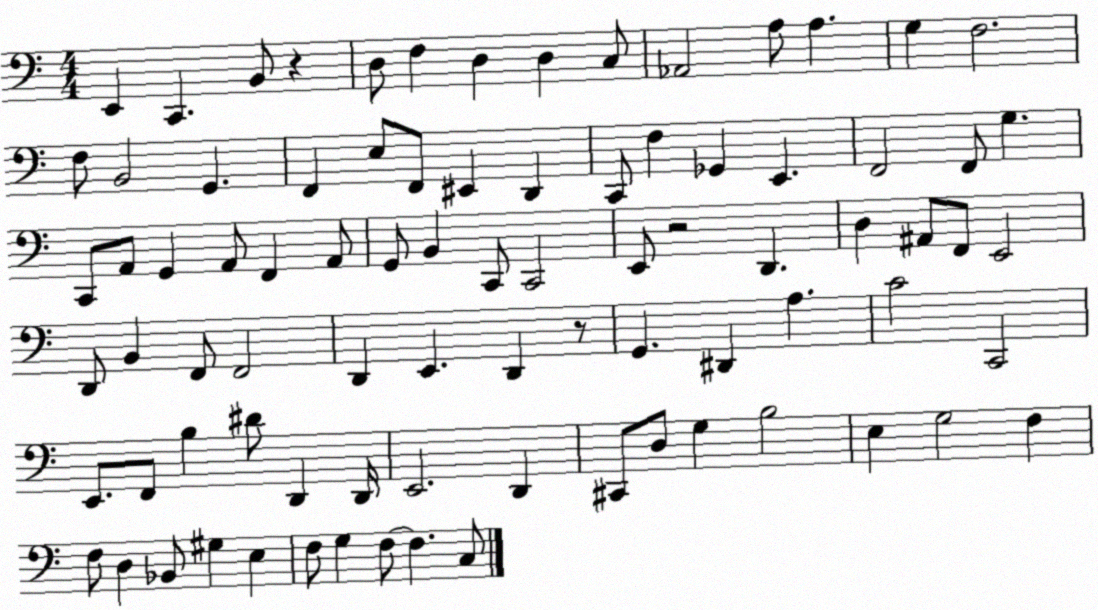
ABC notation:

X:1
T:
M:4/4
L:1/8
K:C clef=bass
E,,2 C,,3 B,, z2 | D, F,2 D,2 D,2 C, | _A,,4 =A, =A,3 | G,2 F,6 |
F, B,,4 G,,3 | F,,2 E, F,, ^E,,2 D,,2 | C,, F,2 _G,,2 E,,3 | F,,4 F,, G,3 |
C,, A,, G,,2 A,, F,,2 A,, | G,, B,,2 C,, C,,4 | E,, z4 D,,3 | D,2 ^A,, F,, E,,4 |
D,, B,,2 F,, F,,4 | D,,2 E,,3 D,,2 z | G,,3 ^D,,2 A,3 | C4 C,,4 |
E,,3/2 F,, B,2 ^D =D,,2 =D,,/2 | E,,6 D,,2 | ^C,, D, G,2 B,4 | E,2 G,4 F,2 |
F, D,2 _B,, ^G,2 E,2 | F, G,2 F,- F,3 C, |]